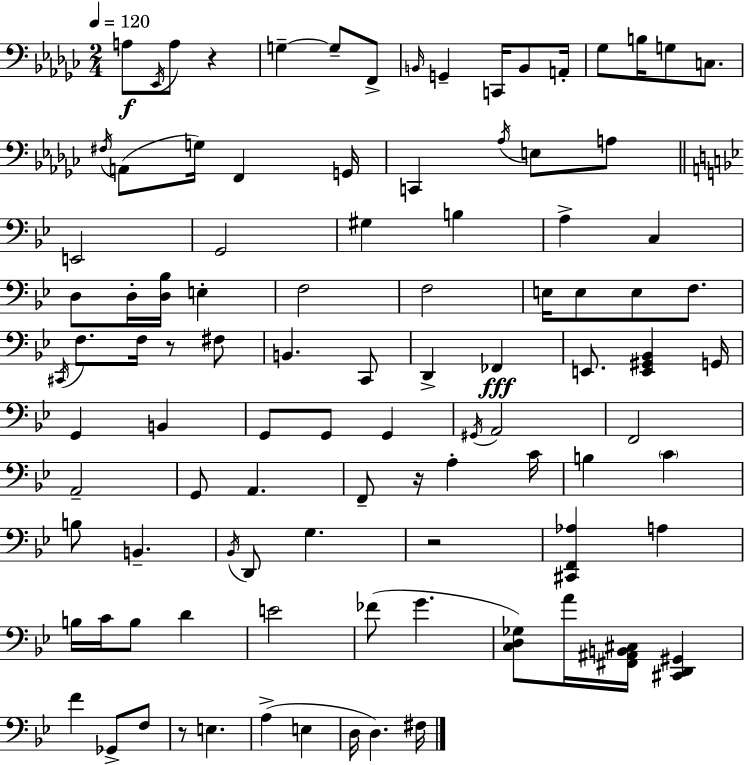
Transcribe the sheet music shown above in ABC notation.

X:1
T:
M:2/4
L:1/8
Q:1/4=120
K:Ebm clef=bass
!f!=A, {/E,,/2} =A, z2 | !tenuto!=G,2- !tenuto!=G, !accent!F,, | {=B,,/2} !tenuto!=G,,2 =C,,/2 =B,, .=A,,/2 | G, =B,/2 =G, =C,3/2 |
{/^F,/2} (=A,, =G,/2) =F,,2 =G,,/2 | =C,,2 {/A,/2} =E, =A, ||
K:Gm clef=bass
=E,,4 | G,,4 | ^G,2 =B,2 | !accent!A,2 C,2 |
D, .D,/2 [D,B,]/2 .=E,2 | F,4 | F,4 | =E,/2 =E, =E, F,3/2 |
{/^C,,/2} F,3/2 F,/2 z ^F, | =B,,3 C,, | !accent!D,,2 !fff!_F,,2 | =E,,3/2 [=E,,^G,,B,,]2 =G,,/2 |
G,,2 =B,,2 | G,, G,, G,,2 | {/^G,,/2} A,,4 | F,,4 |
!tenuto!A,,4 | G,, A,,3 | !tenuto!F,, z/2 .A,2 C/2 | =B,2 C2 |
=B, !tenuto!=B,,3 | {/B,,/2} D,, G,3 | z4 | [^C,,F,,_A,]2 =A,2 |
=B,/2 C/2 =B, D2 | =E4 | (_F G3 | [C,D,_G,]) A/2 [^F,,^A,,=B,,^C,]/2 [^C,,D,,^G,,]2 |
F2 !accent!_G,, F, | z =E,3 | (!accent!A,2 =E,2 | D,/2 D,3) ^F,/2 |]